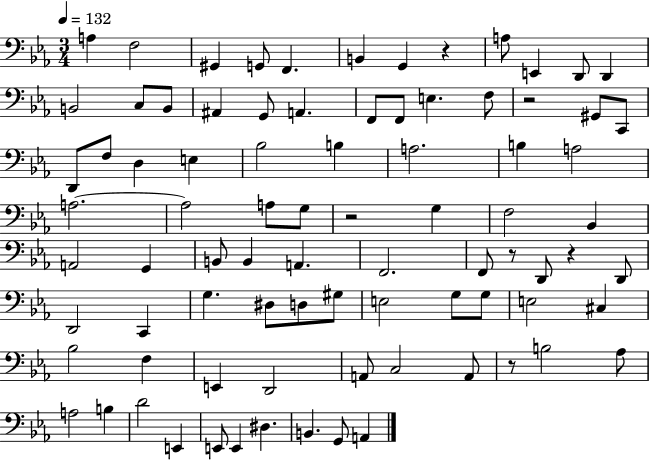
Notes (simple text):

A3/q F3/h G#2/q G2/e F2/q. B2/q G2/q R/q A3/e E2/q D2/e D2/q B2/h C3/e B2/e A#2/q G2/e A2/q. F2/e F2/e E3/q. F3/e R/h G#2/e C2/e D2/e F3/e D3/q E3/q Bb3/h B3/q A3/h. B3/q A3/h A3/h. A3/h A3/e G3/e R/h G3/q F3/h Bb2/q A2/h G2/q B2/e B2/q A2/q. F2/h. F2/e R/e D2/e R/q D2/e D2/h C2/q G3/q. D#3/e D3/e G#3/e E3/h G3/e G3/e E3/h C#3/q Bb3/h F3/q E2/q D2/h A2/e C3/h A2/e R/e B3/h Ab3/e A3/h B3/q D4/h E2/q E2/e E2/q D#3/q. B2/q. G2/e A2/q